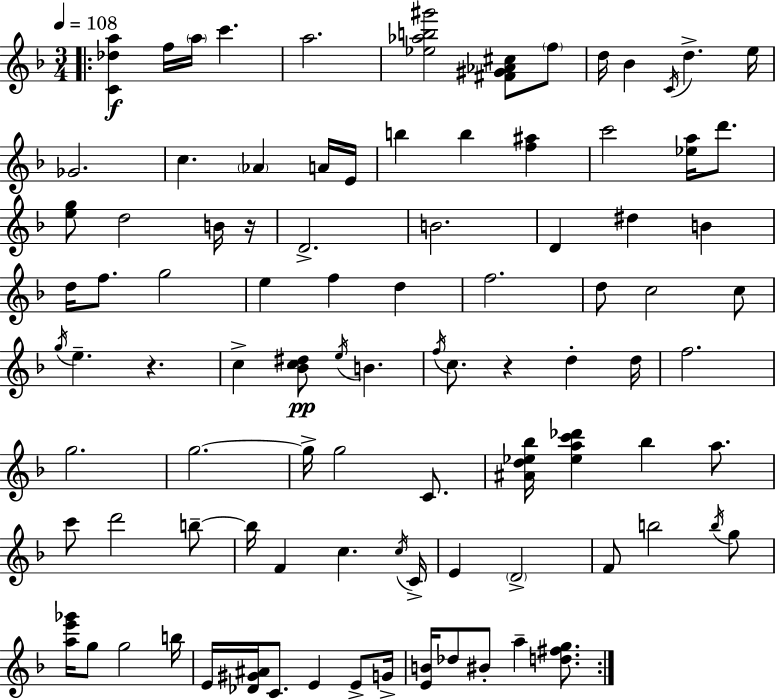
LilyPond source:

{
  \clef treble
  \numericTimeSignature
  \time 3/4
  \key d \minor
  \tempo 4 = 108
  \repeat volta 2 { \bar ".|:" <c' des'' a''>4\f f''16 \parenthesize a''16 c'''4. | a''2. | <ees'' aes'' b'' gis'''>2 <fis' gis' aes' cis''>8 \parenthesize f''8 | d''16 bes'4 \acciaccatura { c'16 } d''4.-> e''16 | \break ges'2. | c''4. \parenthesize aes'4 a'16 e'16 | b''4 b''4 <f'' ais''>4 | c'''2 <ees'' a''>16 d'''8. | \break <e'' g''>8 d''2 b'16 r16 | d'2.-> | b'2. | d'4 dis''4 b'4 | \break d''16 f''8. g''2 | e''4 f''4 d''4 | f''2. | d''8 c''2 c''8 | \break \acciaccatura { g''16 } e''4.-- r4. | c''4-> <bes' c'' dis''>8\pp \acciaccatura { e''16 } b'4. | \acciaccatura { f''16 } c''8. r4 d''4-. d''16 | f''2. | \break g''2. | g''2.~ | g''16-> g''2 c'8. | <ais' d'' ees'' bes''>16 <ees'' a'' c''' des'''>4 bes''4 a''8. | \break c'''8 d'''2 b''8--~ | b''16 f'4 c''4. \acciaccatura { c''16 } c'16-> | e'4 \parenthesize d'2-> | f'8 b''2 \acciaccatura { b''16 } g''8 | \break <a'' e''' ges'''>16 g''8 g''2 b''16 | e'16 <des' gis' ais'>16 c'8. e'4 e'8-> g'16-> | <e' b'>16 des''8 bis'8-. a''4-- <d'' fis'' g''>8. | }
}